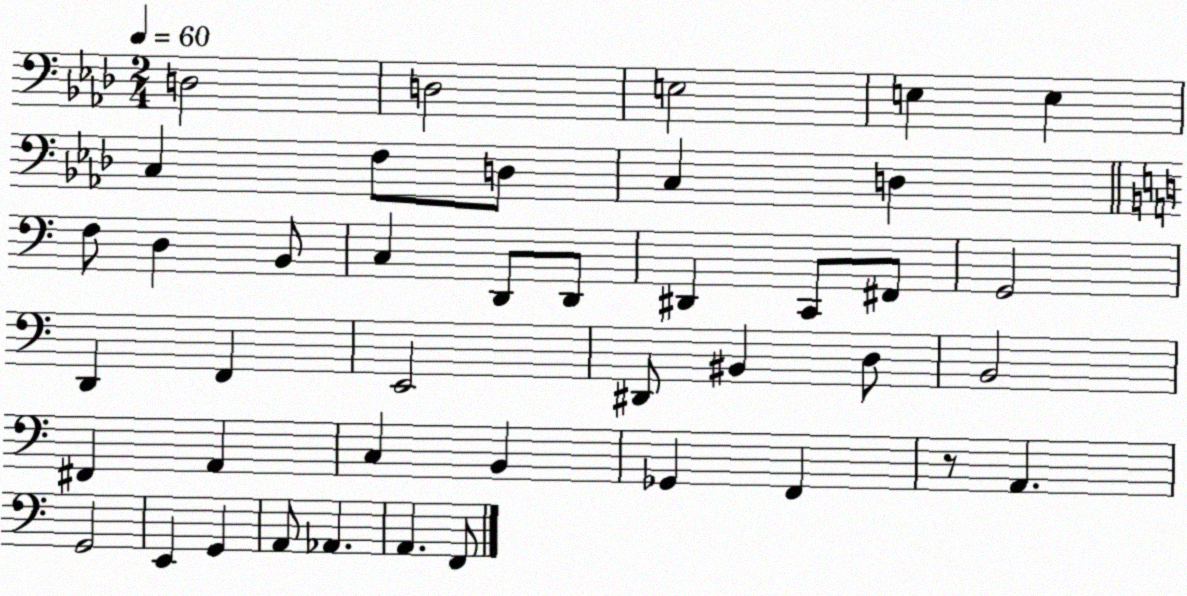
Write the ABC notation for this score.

X:1
T:
M:2/4
L:1/8
Q:1/4=60
K:Ab clef=bass
=D,4 | =D,4 | =E,4 | =E,2 =E,2 |
C,2 F, =D, | C,2 =D,2 ||
K:C clef=bass
F, D,2 B,, | C,2 D,, D,, | ^D,,2 C,, ^F,, | G,,4 |
D,,2 F,,2 | E,,4 | ^D,, ^B,,2 =D, | B,,4 |
^F,,2 A,,2 | C,2 B,,2 | _G,,2 F,,2 | z A,,3 |
G,,4 | E,,2 G,,2 | A,, _A,,3 | A,,3 F,, |]